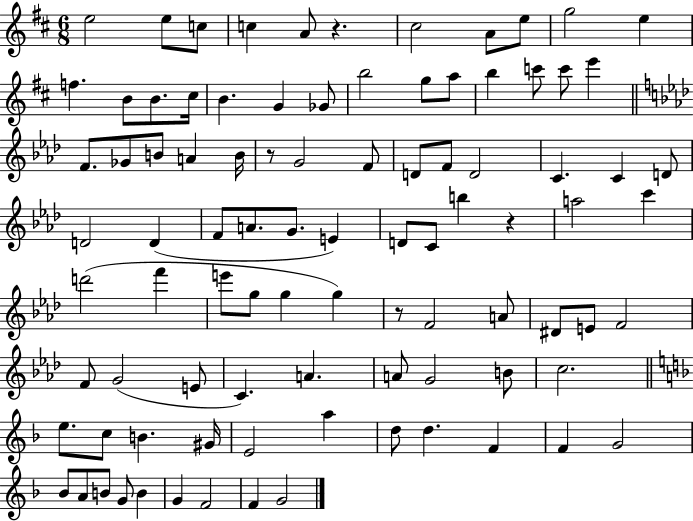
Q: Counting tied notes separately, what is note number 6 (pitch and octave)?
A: C#5